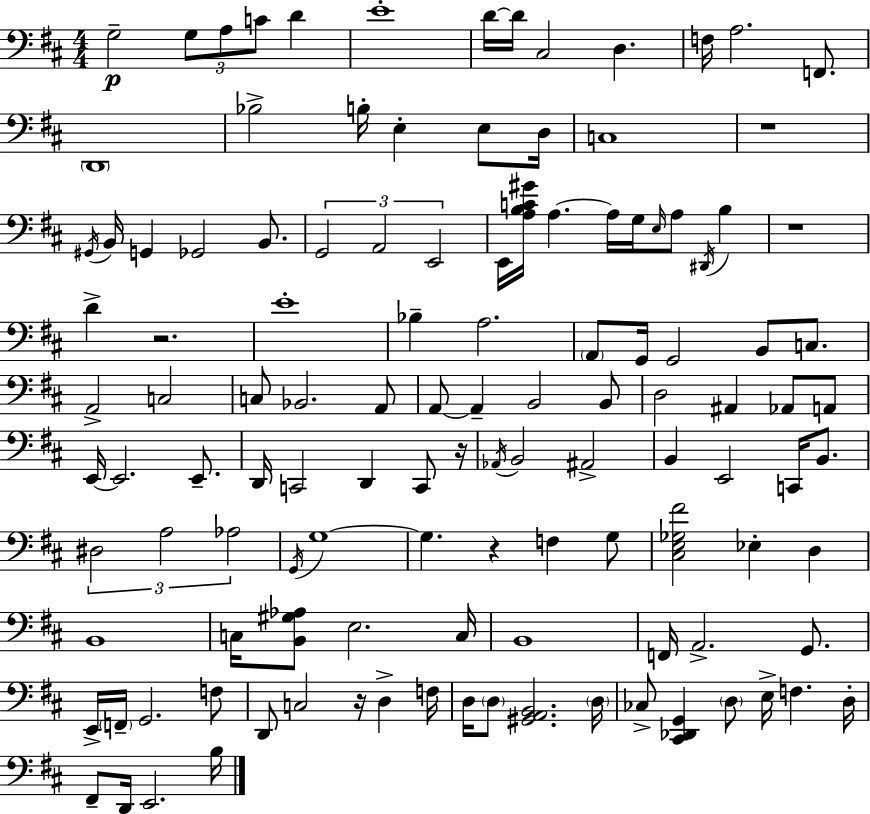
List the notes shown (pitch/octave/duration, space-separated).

G3/h 3(G3/e A3/e C4/e) D4/q E4/w D4/s D4/s C#3/h D3/q. F3/s A3/h. F2/e. D2/w Bb3/h B3/s E3/q E3/e D3/s C3/w R/w {G#2/s} B2/s G2/q Gb2/h B2/e. 3(G2/h A2/h E2/h) E2/s [A3,B3,C4,G#4]/s A3/q. A3/s G3/s {E3/s} A3/e {D#2/s} B3/q R/w D4/q R/h. E4/w Bb3/q A3/h. A2/e G2/s G2/h B2/e C3/e. A2/h C3/h C3/e Bb2/h. A2/e A2/e A2/q B2/h B2/e D3/h A#2/q Ab2/e A2/e E2/s E2/h. E2/e. D2/s C2/h D2/q C2/e R/s {Ab2/s} B2/h A#2/h B2/q E2/h C2/s B2/e. 3(D#3/h A3/h Ab3/h) {G2/s} G3/w G3/q. R/q F3/q G3/e [C#3,E3,Gb3,F#4]/h Eb3/q D3/q B2/w C3/s [B2,G#3,Ab3]/e E3/h. C3/s B2/w F2/s A2/h. G2/e. E2/s F2/s G2/h. F3/e D2/e C3/h R/s D3/q F3/s D3/s D3/e [G#2,A2,B2]/h. D3/s Cb3/e [C#2,Db2,G2]/q D3/e E3/s F3/q. D3/s F#2/e D2/s E2/h. B3/s